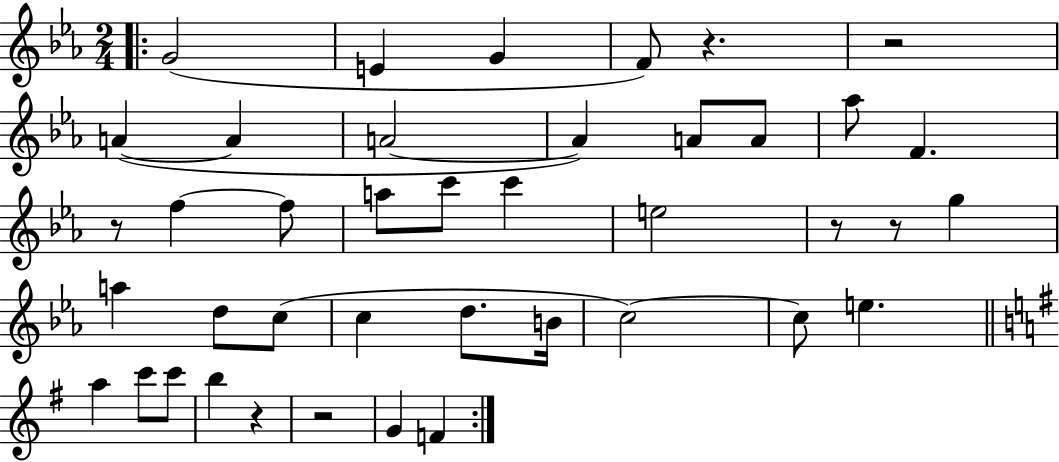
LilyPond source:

{
  \clef treble
  \numericTimeSignature
  \time 2/4
  \key ees \major
  \repeat volta 2 { \bar ".|:" g'2( | e'4 g'4 | f'8) r4. | r2 | \break a'4~( a'4 | a'2~ | a'4) a'8 a'8 | aes''8 f'4. | \break r8 f''4~ f''8 | a''8 c'''8 c'''4 | e''2 | r8 r8 g''4 | \break a''4 d''8 c''8( | c''4 d''8. b'16 | c''2~) | c''8 e''4. | \break \bar "||" \break \key e \minor a''4 c'''8 c'''8 | b''4 r4 | r2 | g'4 f'4 | \break }
}